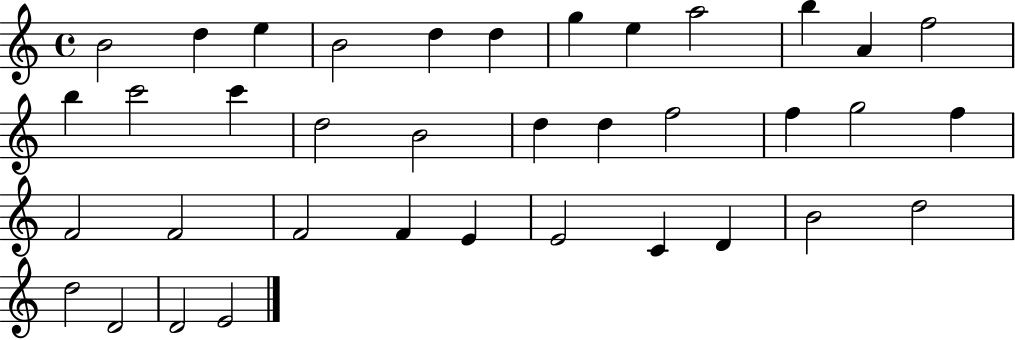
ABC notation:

X:1
T:
M:C
L:1/8
K:C
B4 d2 e2 | B4 d2 d2 | g2 e2 a4 | b2 A2 f4 |
b2 c'4 c'2 | d4 B4 | d2 d2 f4 | f2 g4 f2 |
F4 F4 | F4 F2 E2 | E4 C2 D2 | B4 d4 |
d4 D4 | D4 E4 |]